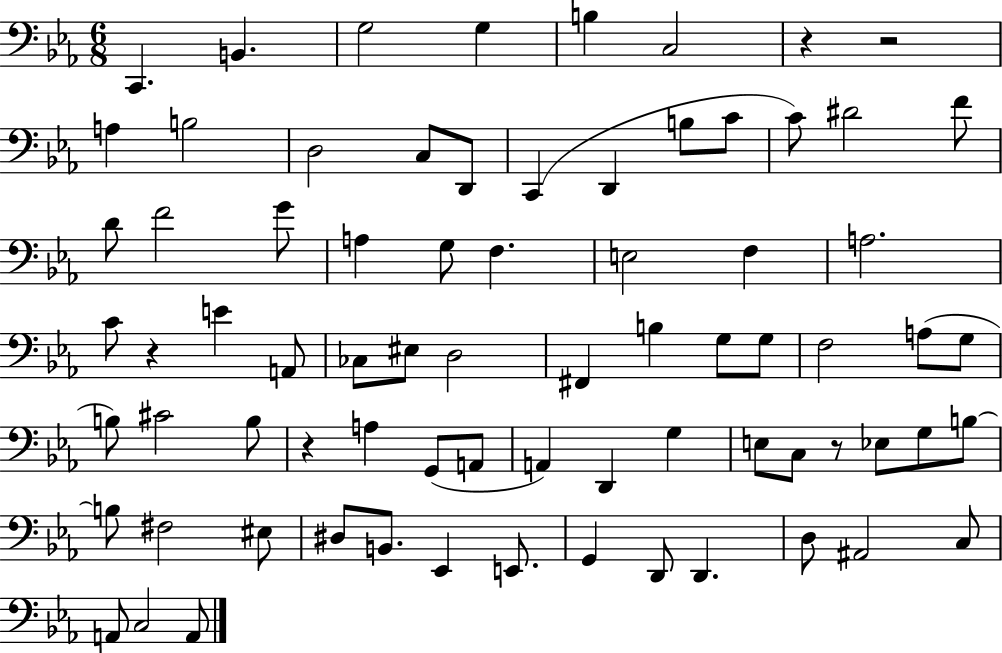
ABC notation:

X:1
T:
M:6/8
L:1/8
K:Eb clef=bass
C,,3 =B,,3 | G,4 G,2 | =B,2 C,4 | z2 z4 |
=A,2 =B,4 | D,4 C, D,, | (C,,2 D,,2 =B, C | C) ^D4 F |
D F4 G | =A,2 G, F,3 | =E,4 F,2 | =A,6 |
C z2 =E2 =A,, | _C, ^E, D,4 | ^F,,2 =B,2 G, G, | F,4 (=A, G, |
=B,) ^C4 =B, | z2 =A,2 (G,, =A,, | =A,,2) D,,2 G,2 | =E, C, z _E, G, =B,- |
=B, ^F,4 ^E, | ^D, =B,,3/2 E,,2 =E,,3/2 | G,,2 D,, D,,3 | D, ^A,,4 C, |
=A,, C,4 =A,, |]